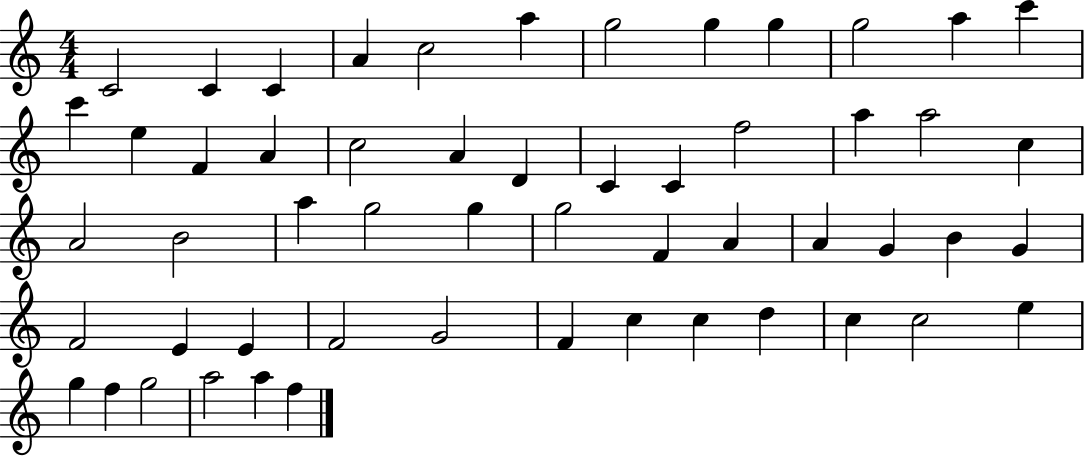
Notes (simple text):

C4/h C4/q C4/q A4/q C5/h A5/q G5/h G5/q G5/q G5/h A5/q C6/q C6/q E5/q F4/q A4/q C5/h A4/q D4/q C4/q C4/q F5/h A5/q A5/h C5/q A4/h B4/h A5/q G5/h G5/q G5/h F4/q A4/q A4/q G4/q B4/q G4/q F4/h E4/q E4/q F4/h G4/h F4/q C5/q C5/q D5/q C5/q C5/h E5/q G5/q F5/q G5/h A5/h A5/q F5/q